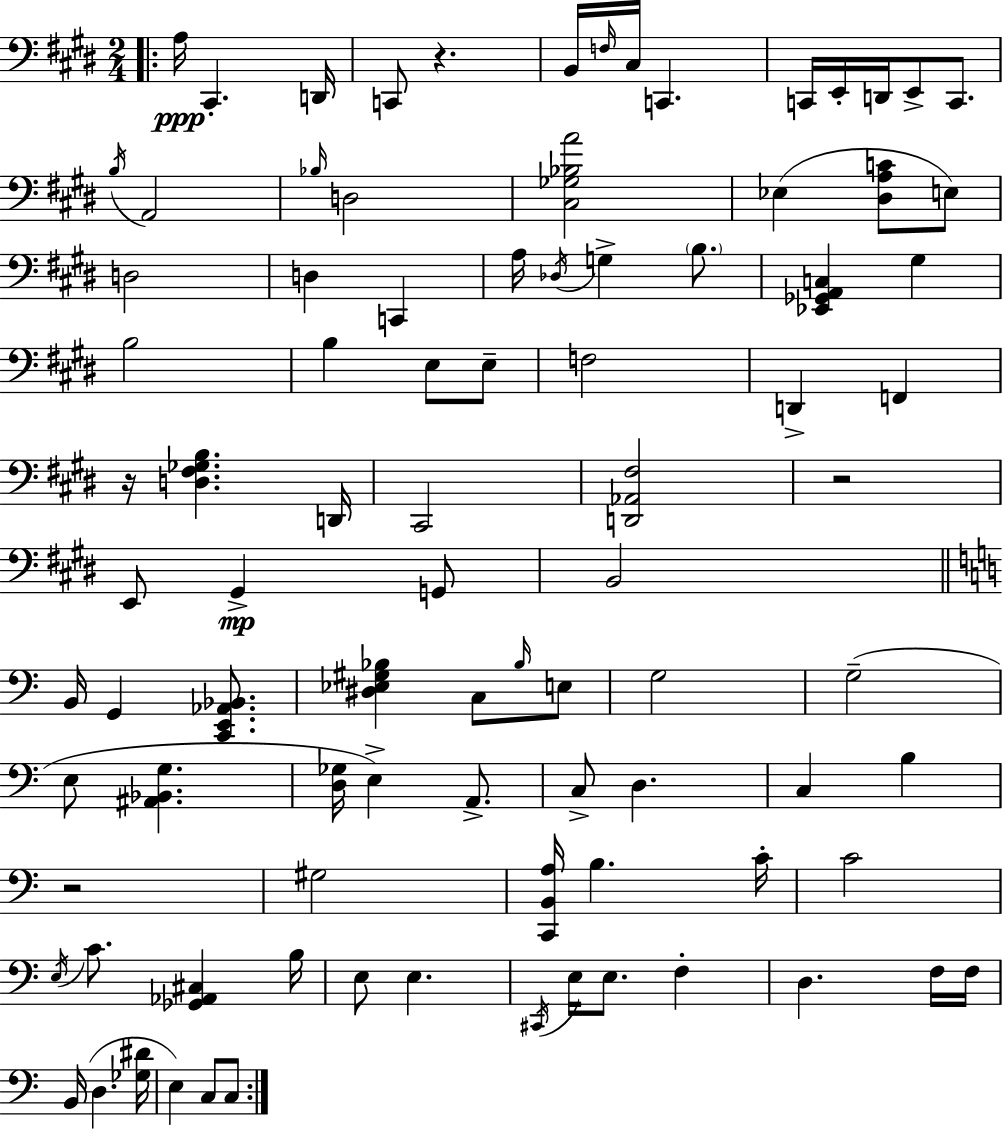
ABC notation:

X:1
T:
M:2/4
L:1/8
K:E clef=bass
|: !ppp!A,/2 .C,,3 =D,,/2 | =C,, z3 | B,,/2 {=F,/2} C,/2 =C,,3 | =C,,/2 .E,,/2 =D,,/2 !accent!E,, =C,,3/2 |
{/B,/2} A,,4 | {_B,/2} =D,4 | [C,_G,_B,A]4 | (_E,2 [D,A,=C] =E,) |
=D,4 | =D,2 =C,,2 | A,/2 {/_D,/2} !accent!=G,2 B,3/2 | [_E,,_G,,A,,=C,]2 ^G,2 |
B,4 | B,2 E, !tenuto!E, | =F,4 | !accent!=D,,2 =F,,2 |
z/2 [=D,F,_G,B,]3 =D,,/2 | C,,4 | [=D,,_A,,F,]4 | z4 |
E,, !mp!!accent!G,,2 =G,, | B,,4 ||
K:C clef=bass
B,,/2 G,,2 [C,,E,,_A,,_B,,]3/2 | [^D,_E,^G,_B,]2 C, {_B,/2} =E, | G,4 | (!tenuto!G,4 |
E, [^A,,_B,,G,]3 | [D,_G,]/2 !accent!E,2) !accent!A,,3/2 | !accent!C, D,3 | C,2 B,2 |
z4 | ^G,4 | [C,,B,,A,]/2 B,3 .C/2 | C4 |
{/E,/2} C3/2 [_G,,_A,,^C,]2 B,/2 | E, E,3 | {/^C,,/2} E,/2 E,3/2 .F,2 | D,3 F,/2 F,/2 |
(B,,/2 D,3 [_G,^D]/2 | E,2) C, C, :|